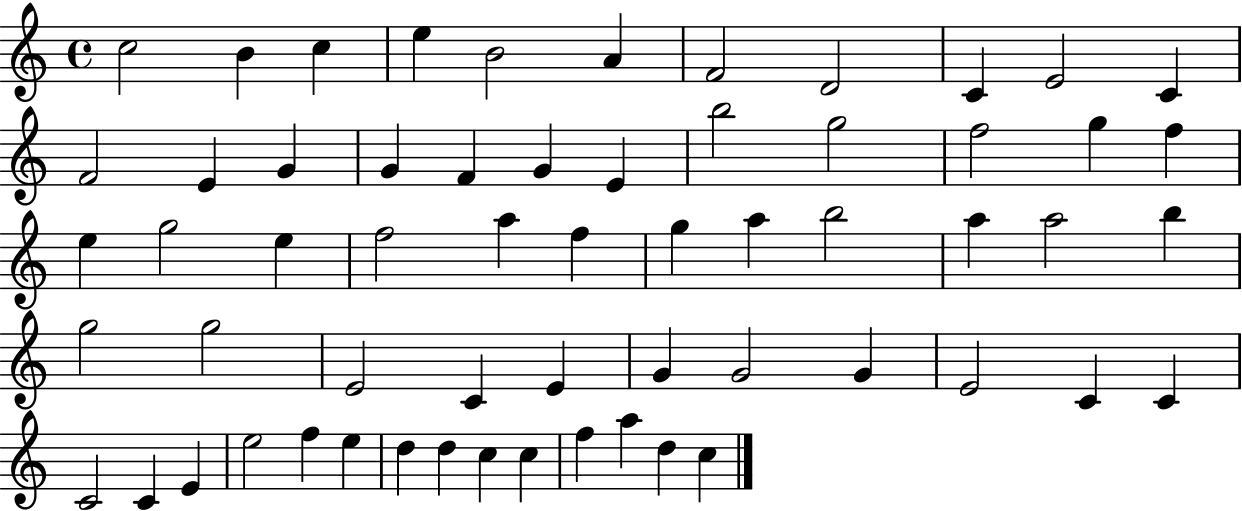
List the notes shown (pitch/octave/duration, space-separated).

C5/h B4/q C5/q E5/q B4/h A4/q F4/h D4/h C4/q E4/h C4/q F4/h E4/q G4/q G4/q F4/q G4/q E4/q B5/h G5/h F5/h G5/q F5/q E5/q G5/h E5/q F5/h A5/q F5/q G5/q A5/q B5/h A5/q A5/h B5/q G5/h G5/h E4/h C4/q E4/q G4/q G4/h G4/q E4/h C4/q C4/q C4/h C4/q E4/q E5/h F5/q E5/q D5/q D5/q C5/q C5/q F5/q A5/q D5/q C5/q